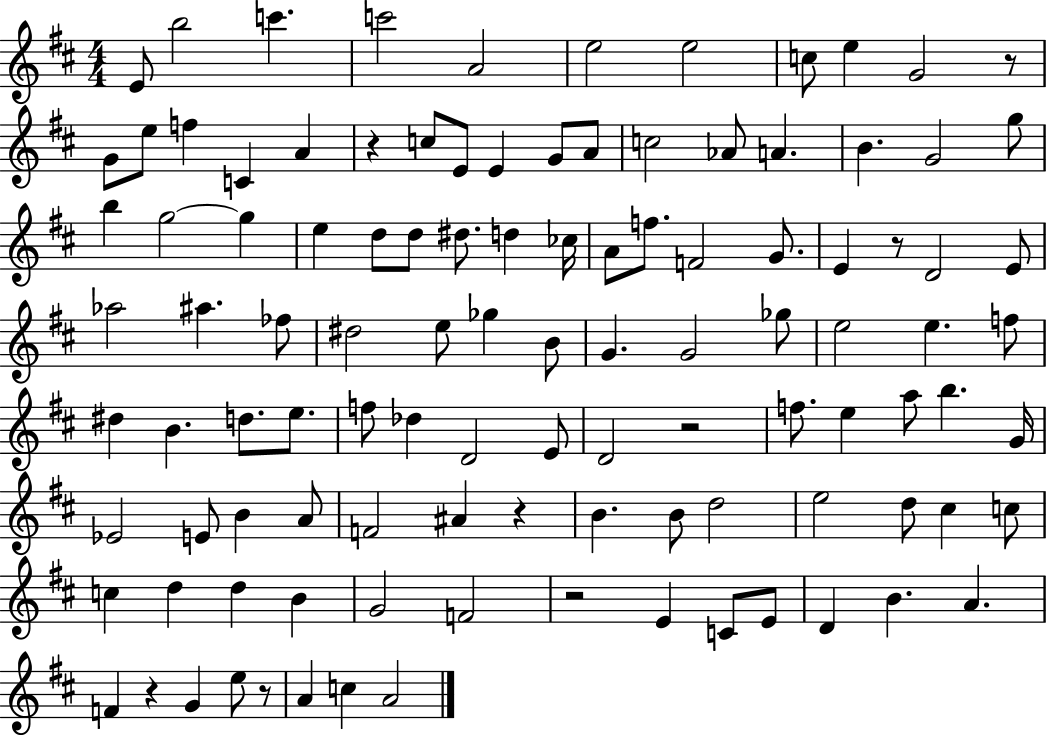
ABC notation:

X:1
T:
M:4/4
L:1/8
K:D
E b4 =c'3 | =c'4 A4 | e4 e4 | =c e2 G4 z |
G e =f2 =C2 A2 | z2 =c E E2 G A | =c4 _A =A3 | B3 G4 g |
b2 g4- g2 | e2 d d ^d3/2 =d2 _c/2 | A =f3/2 =F4 G3/2 | E2 z D4 E |
_a4 ^a3 _f | ^d4 e _g2 B | G3 G4 _g | e4 e3 =f |
^d2 B3 =d3/2 e3/2 | =f _d2 =D4 E | D4 z4 | =f3/2 e2 a b3 G/2 |
_E4 =E B2 A | =F4 ^A2 z2 | B3 B d4 | e4 d c2 =c |
=c2 d2 d2 B2 | G4 =F4 | z4 E2 =C E | D2 B3 A3 |
=F2 z2 G2 e z | A2 =c2 A4 |]